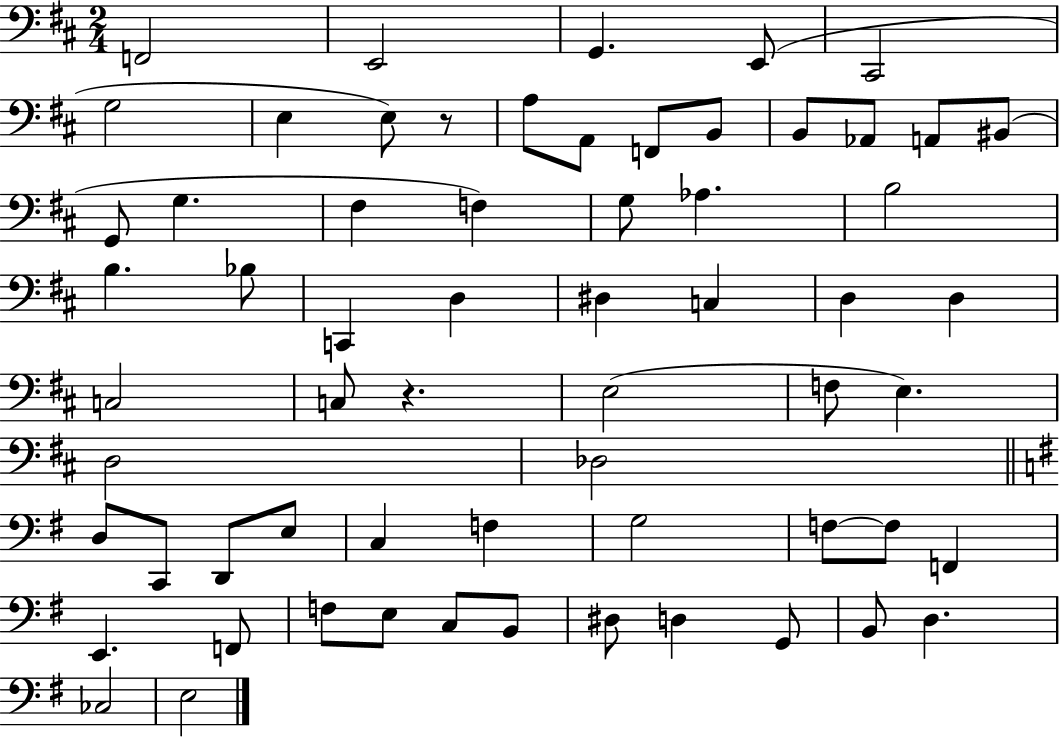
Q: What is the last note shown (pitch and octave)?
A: E3